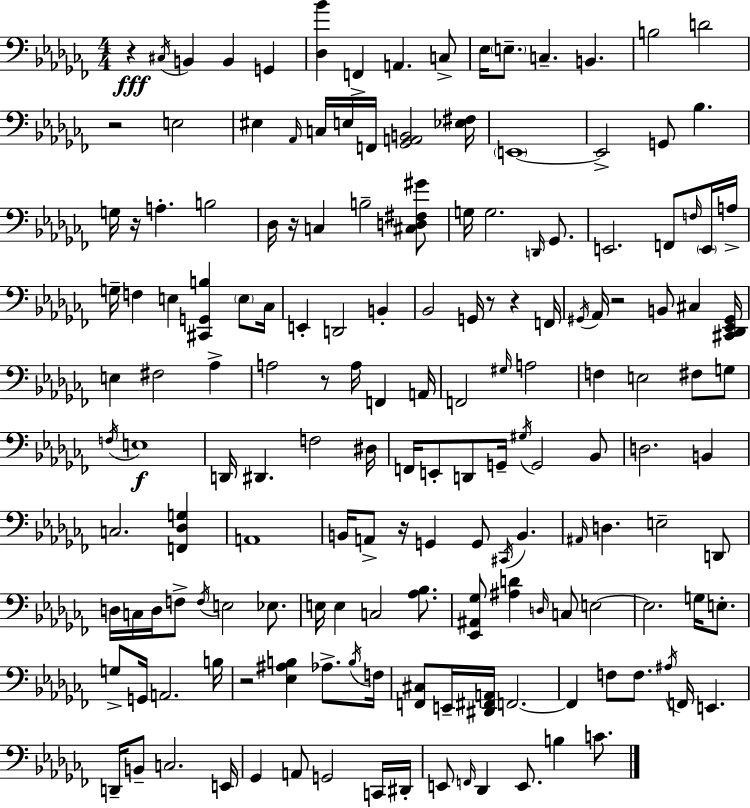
{
  \clef bass
  \numericTimeSignature
  \time 4/4
  \key aes \minor
  r4\fff \acciaccatura { cis16 } b,4 b,4 g,4 | <des bes'>4 f,4-> a,4. c8-> | ees16 \parenthesize e8.-- c4.-- b,4. | b2 d'2 | \break r2 e2 | eis4 \grace { aes,16 } c16 e16 f,16 <ges, a, b,>2 <ees fis>16 | \parenthesize e,1~ | e,2-> g,8 bes4. | \break g16 r16 a4.-. b2 | des16 r16 c4 b2-- <cis d fis gis'>8 | g16 g2. \grace { d,16 } ges,8. | e,2. f,8 \grace { f16 } \parenthesize e,16 a16-> | \break g16-- f4 e4 <cis, g, b>4 \parenthesize e8 ces16 | e,4-. d,2 b,4-. | bes,2 g,16 r8 r4 f,16 | \acciaccatura { gis,16 } aes,16 r2 b,8 cis4 <cis, des, ees, gis,>16 | \break e4 fis2 aes4-> | a2 r8 a16 f,4 a,16 | f,2 \grace { gis16 } a2 | f4 e2 fis8 g8 | \break \acciaccatura { f16 }\f e1 | d,16 dis,4. f2 dis16 | f,16 e,8-. d,8 g,16-- \acciaccatura { gis16 } g,2 bes,8 | d2. b,4 | \break c2. <f, des g>4 | a,1 | b,16 a,8-> r16 g,4 g,8 \acciaccatura { cis,16 } b,4. | \grace { ais,16 } d4. e2-- d,8 | \break d16 c16 d16 f8-> \acciaccatura { f16 } e2 ees8. | e16 e4 c2 <aes bes>8. | <ees, ais, ges>8 <ais d'>4 \grace { d16 } c8 e2~ | e2. g16 e8.-. | \break g8-> g,16 a,2. b16 | r2 <ees ais b>4 aes8.-> \acciaccatura { b16 } f16 | <f, cis>8 e,16-- <dis, fis, a,>16 f,2.~ | f,4 f8 f8. \acciaccatura { ais16 } f,16 e,4. | \break d,16-- b,8-- c2. e,16 | ges,4 a,8 g,2 c,16 dis,16-. | e,8 \grace { f,16 } des,4 e,8. b4 c'8. | \bar "|."
}